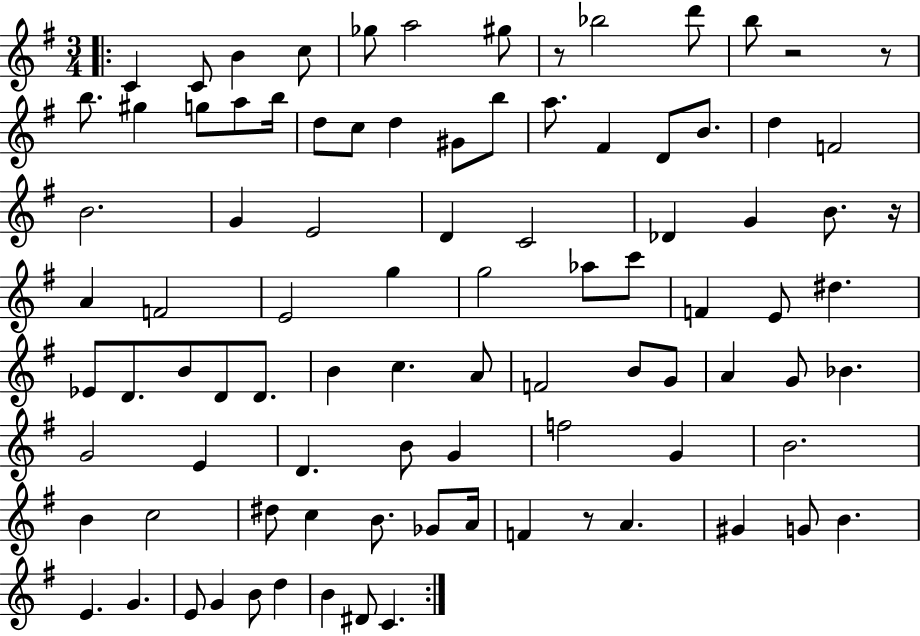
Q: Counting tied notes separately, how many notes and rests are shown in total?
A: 92